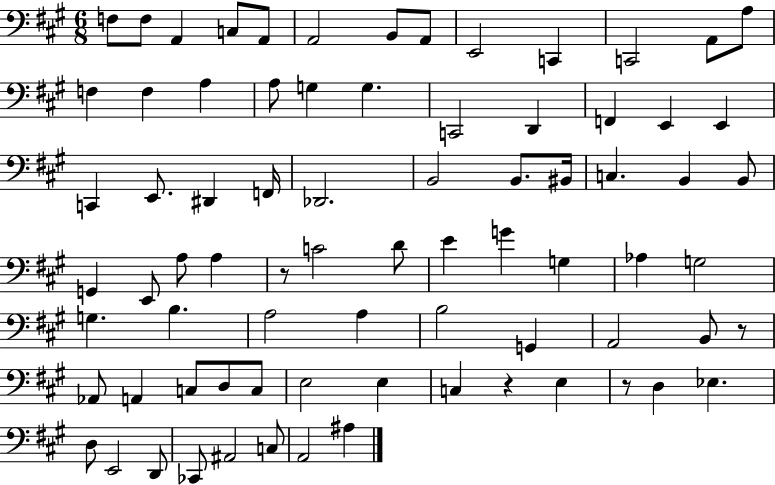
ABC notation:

X:1
T:
M:6/8
L:1/8
K:A clef=bass
=F, =F, A,,2 =C, A,, | A,,4 B,, A,, | E,,4 =C,,2 | =C,,4 A,, A, |
=F,2 =F,2 A,2 | A, =G,2 =G,3 | =C,,4 D,,2 | =F,,2 E,,2 E,,2 |
=C,,2 E,,3/2 ^D,,2 =F,,/2 | _D,,6 | B,,4 B,,3/2 ^B,,/2 | =C,3 B,,2 B,, |
=G,,2 E,, A, A,2 | z =C4 D | E2 =G2 =G,2 | _A,2 =G,4 |
=G,3 B,3 | A,4 A,2 | B,4 =G,,2 | A,,4 B,, z |
_A,, =A,,2 =C, D, =C, | E,4 E,2 | =C,2 z2 E,2 | z D,2 _E,3 |
D, E,,4 D,, | _C,, ^A,,4 =C, | A,,4 ^A,2 |]